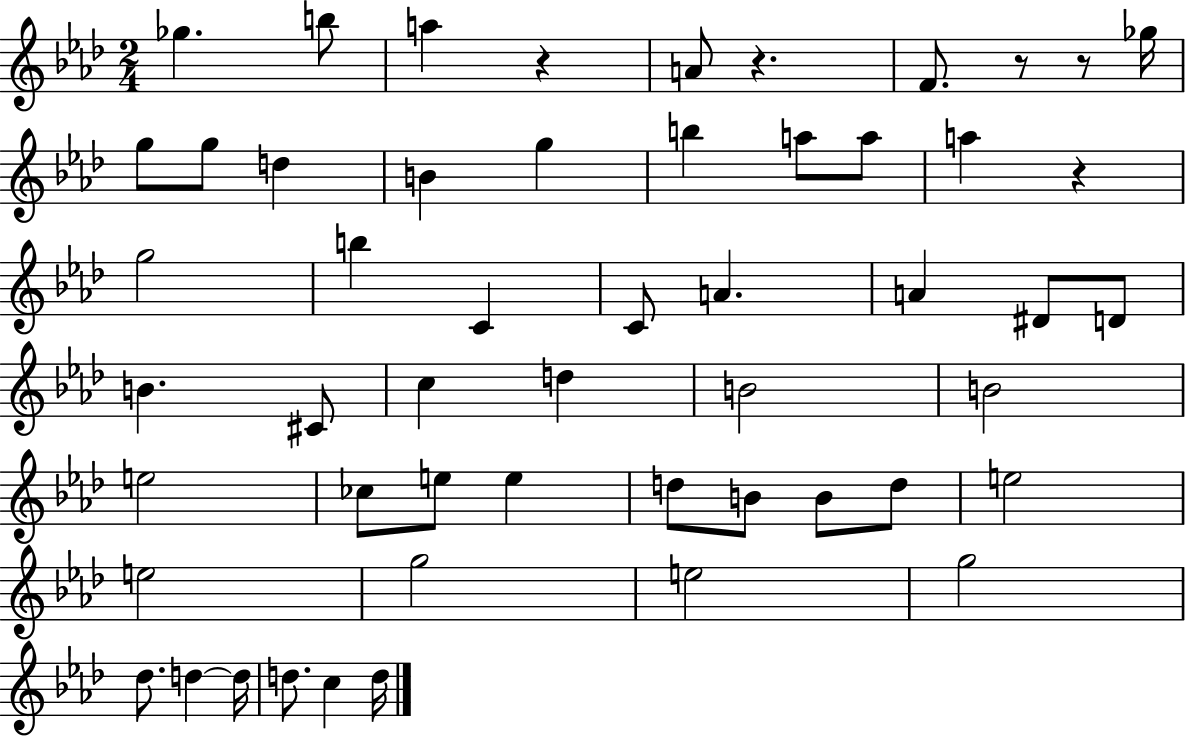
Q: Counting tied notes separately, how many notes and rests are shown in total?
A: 53